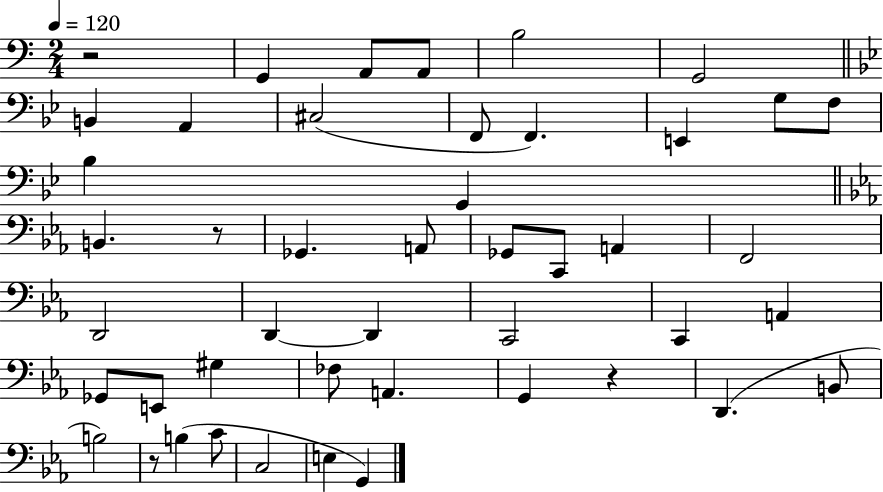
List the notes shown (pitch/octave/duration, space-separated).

R/h G2/q A2/e A2/e B3/h G2/h B2/q A2/q C#3/h F2/e F2/q. E2/q G3/e F3/e Bb3/q G2/q B2/q. R/e Gb2/q. A2/e Gb2/e C2/e A2/q F2/h D2/h D2/q D2/q C2/h C2/q A2/q Gb2/e E2/e G#3/q Fb3/e A2/q. G2/q R/q D2/q. B2/e B3/h R/e B3/q C4/e C3/h E3/q G2/q